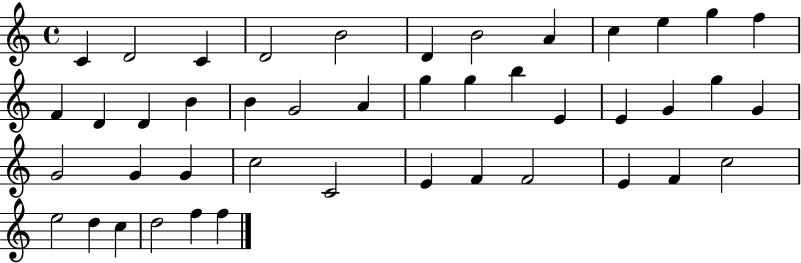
{
  \clef treble
  \time 4/4
  \defaultTimeSignature
  \key c \major
  c'4 d'2 c'4 | d'2 b'2 | d'4 b'2 a'4 | c''4 e''4 g''4 f''4 | \break f'4 d'4 d'4 b'4 | b'4 g'2 a'4 | g''4 g''4 b''4 e'4 | e'4 g'4 g''4 g'4 | \break g'2 g'4 g'4 | c''2 c'2 | e'4 f'4 f'2 | e'4 f'4 c''2 | \break e''2 d''4 c''4 | d''2 f''4 f''4 | \bar "|."
}